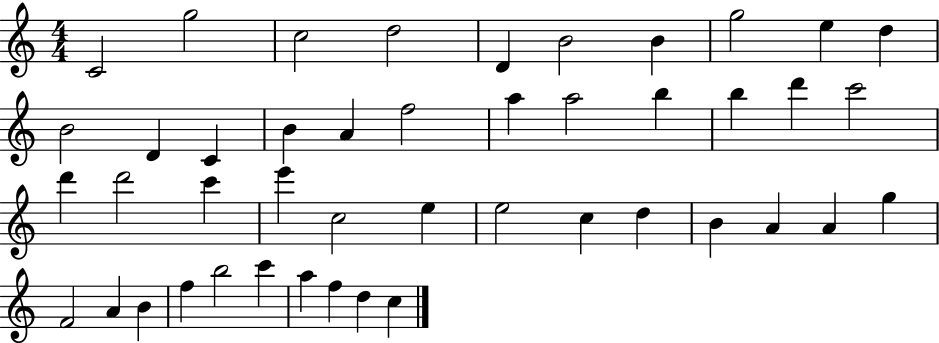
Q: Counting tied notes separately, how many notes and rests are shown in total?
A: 45